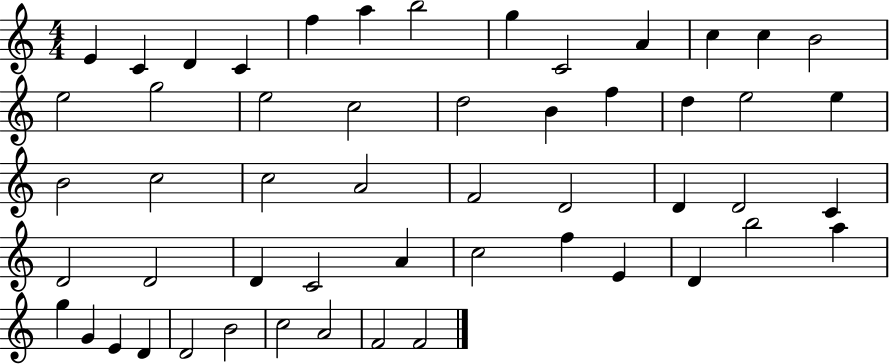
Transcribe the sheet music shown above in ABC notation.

X:1
T:
M:4/4
L:1/8
K:C
E2 C2 D2 C2 | f2 a2 b4 | g2 C4 A2 | c2 c2 B4 |
e4 g4 | e4 c4 | d4 B2 f2 | d2 e4 e2 |
B4 c4 | c4 A4 | F4 D4 | D2 D4 C2 |
D4 D4 | D2 C4 A2 | c4 f2 E2 | D2 b4 a2 |
g2 G2 E2 D2 | D4 B4 | c4 A4 | F4 F4 |]